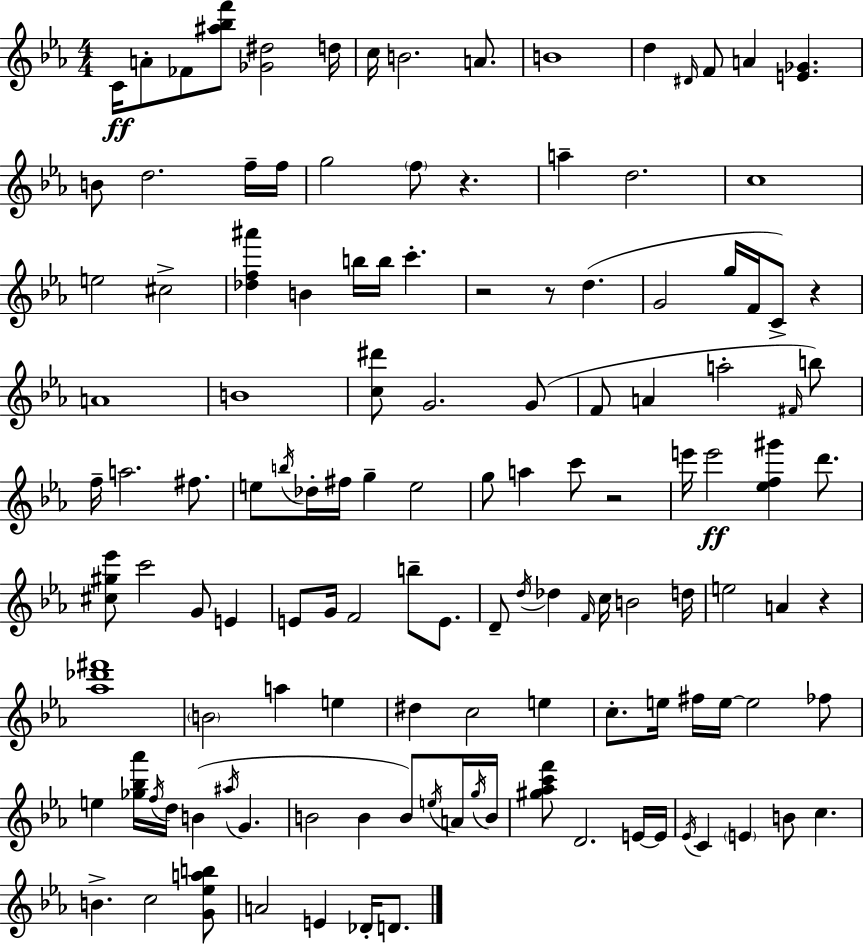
X:1
T:
M:4/4
L:1/8
K:Cm
!ff!C/2 .=A _F [^ab=f'] [_G^d]4 =d/2 | c/2 =B6 =A3/2 | =B8 | d2 {^D/2} F =A2 [=E_G]3 |
=B d6 !tenuto!f/2 f/2 | g4 f z3 | !tenuto!=a2 d6 | c8 |
=e4 !accent!^c4 | [_df^a']2 =B2 =b/2 =b/2 .c'3 | z4 z (d3 | G4 g/2 F/2 !accent!C) z2 |
=A8 | =B8 | [c^d'] G6 (G | F =A2 .=a4 {^F/2} =b) |
!tenuto!f/2 =a6 ^f3/2 | =e {/=b/2} ._d/2 ^f/2 !tenuto!g2 =e4 | g =a2 c' z4 | =e'/2 !ff!=e'4 [_ef^g']2 d'3/2 |
[^c^ge'] =c'4 =G =E2 | =E G/2 F4 !tenuto!=b =E3/2 | !tenuto!D {/d/2} _d2 {F/2} c/2 =B4 =d/2 | =e4 =A2 z2 |
[a_d'^f']8 | =B4 =a2 =e2 | ^d2 c4 =e2 | .c3/2 =e/2 ^f/2 =e/2- =e4 _f |
=e2 [_gba']/2 {/f/2} d/2 (=B2 {/^a/2} =G3 | =B4 =B2 =B) {/=e/2} =A/2 {/g/2} =B/2 | [^gac'f'] D6 =E/2- =E/2 | {/E/2} C2 =E2 =B c3 |
!accent!=B3 c4 [Ge=a=b] | =A4 =E2 ._D/2 =D3/2 |]